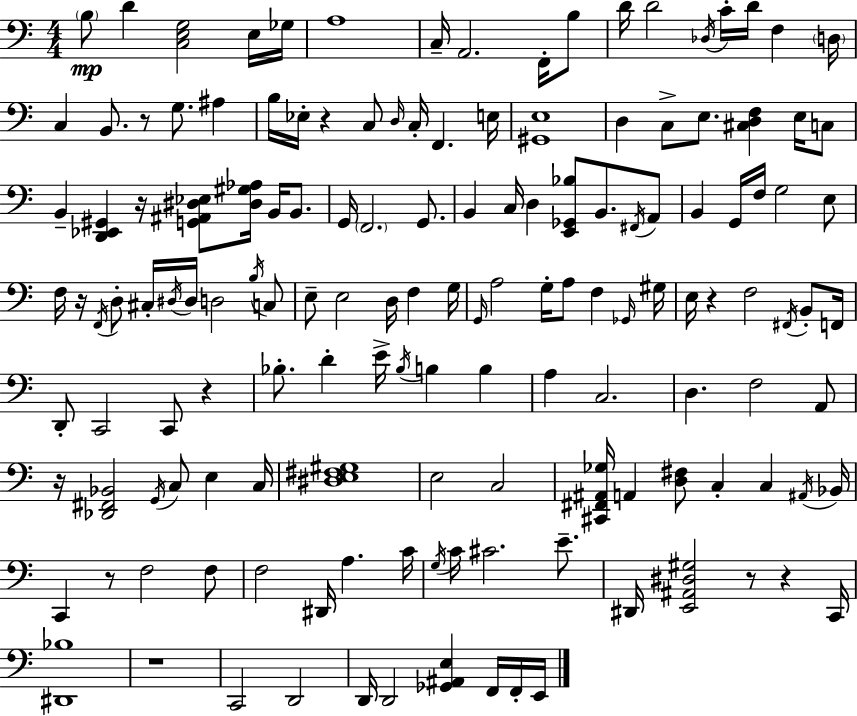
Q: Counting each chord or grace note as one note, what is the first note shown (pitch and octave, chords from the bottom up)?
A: B3